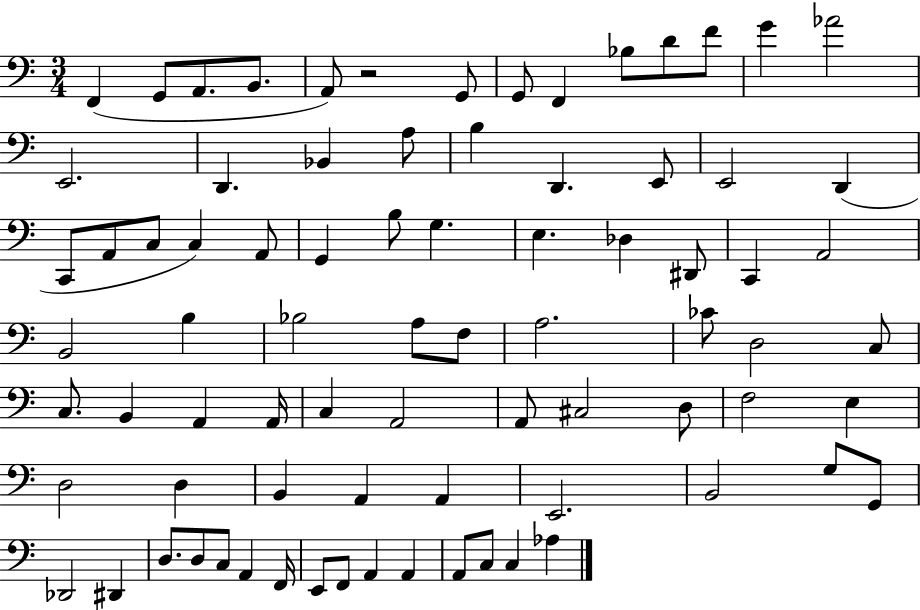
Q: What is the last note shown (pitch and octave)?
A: Ab3